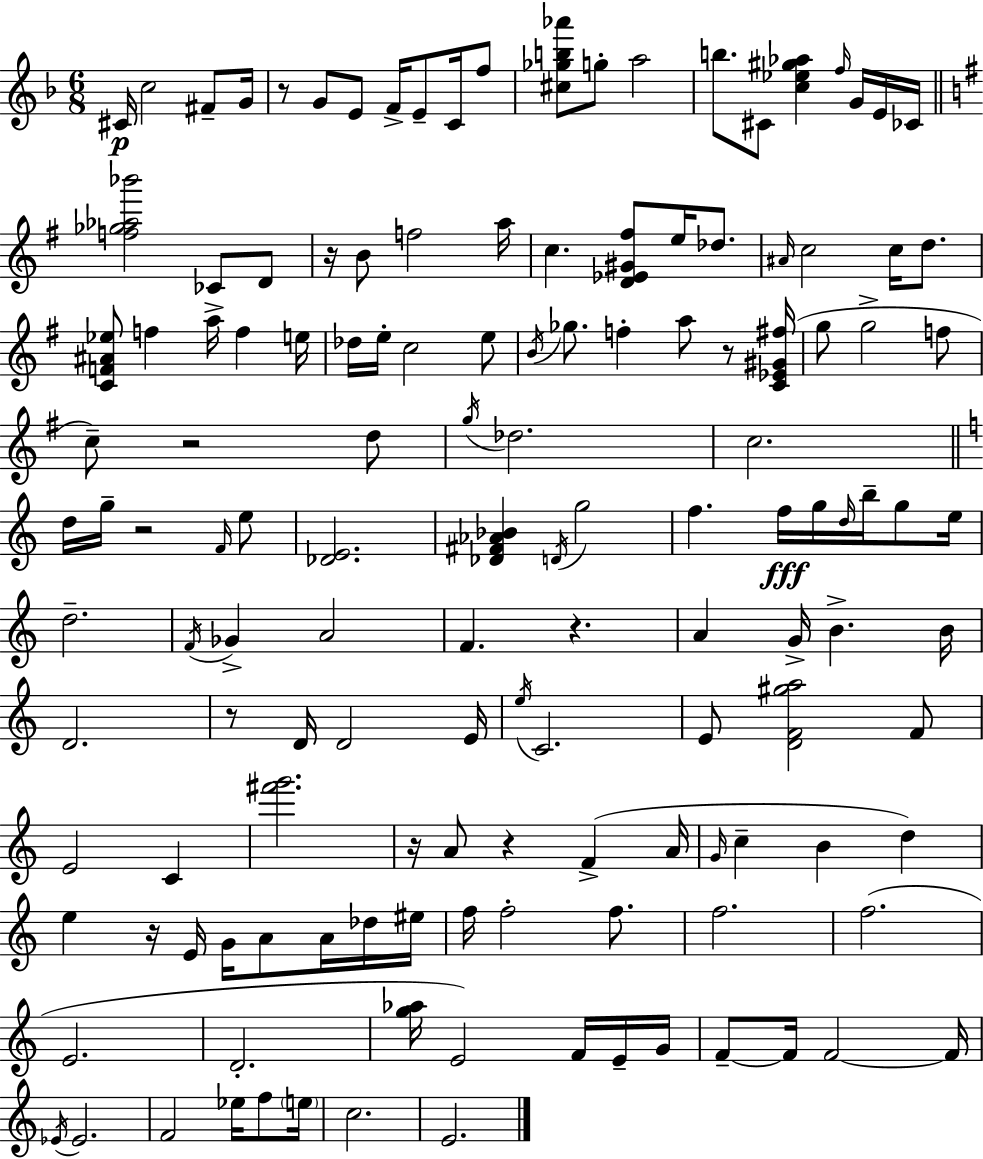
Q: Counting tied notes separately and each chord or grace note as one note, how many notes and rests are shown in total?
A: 140